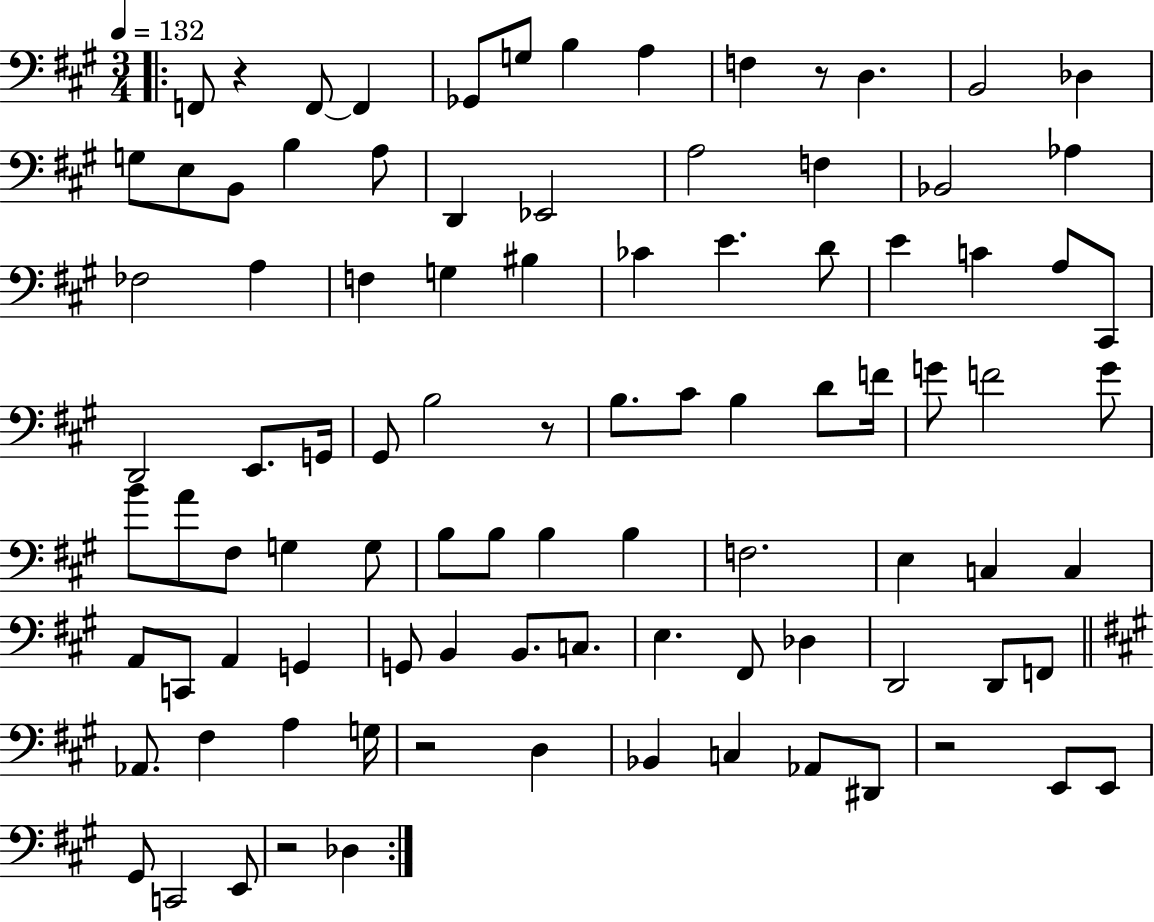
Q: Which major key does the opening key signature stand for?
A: A major